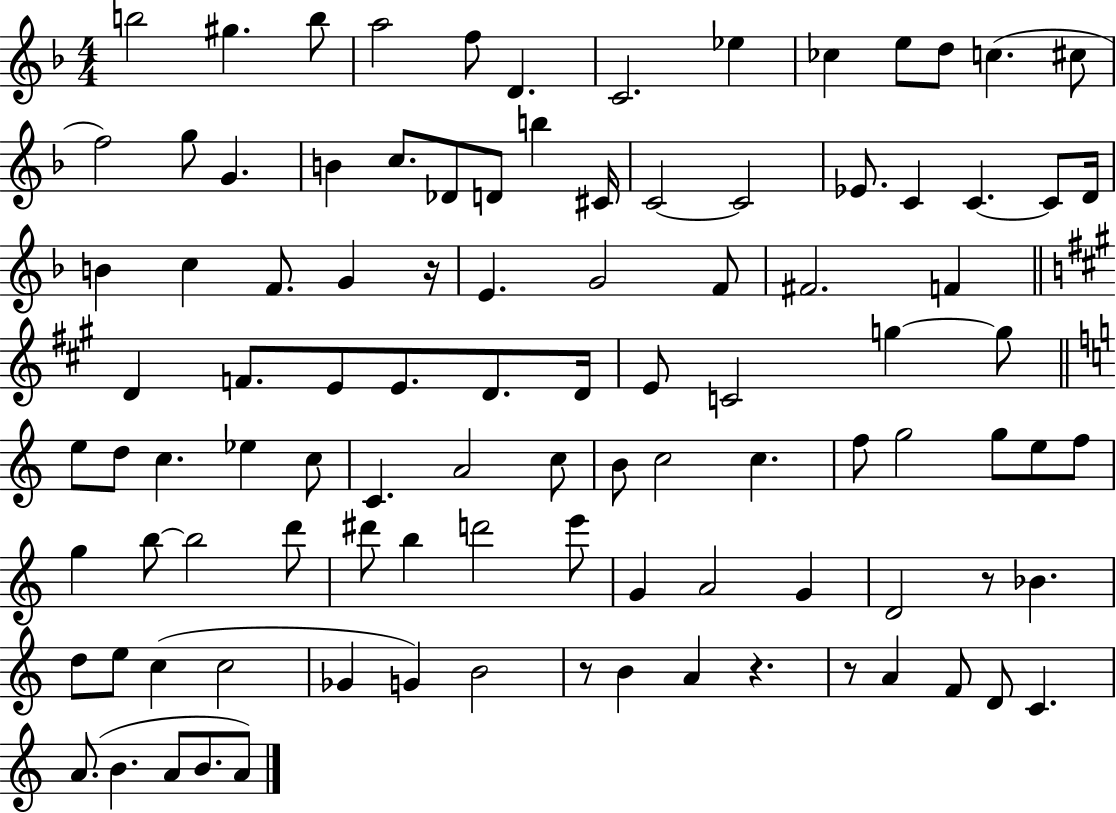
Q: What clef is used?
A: treble